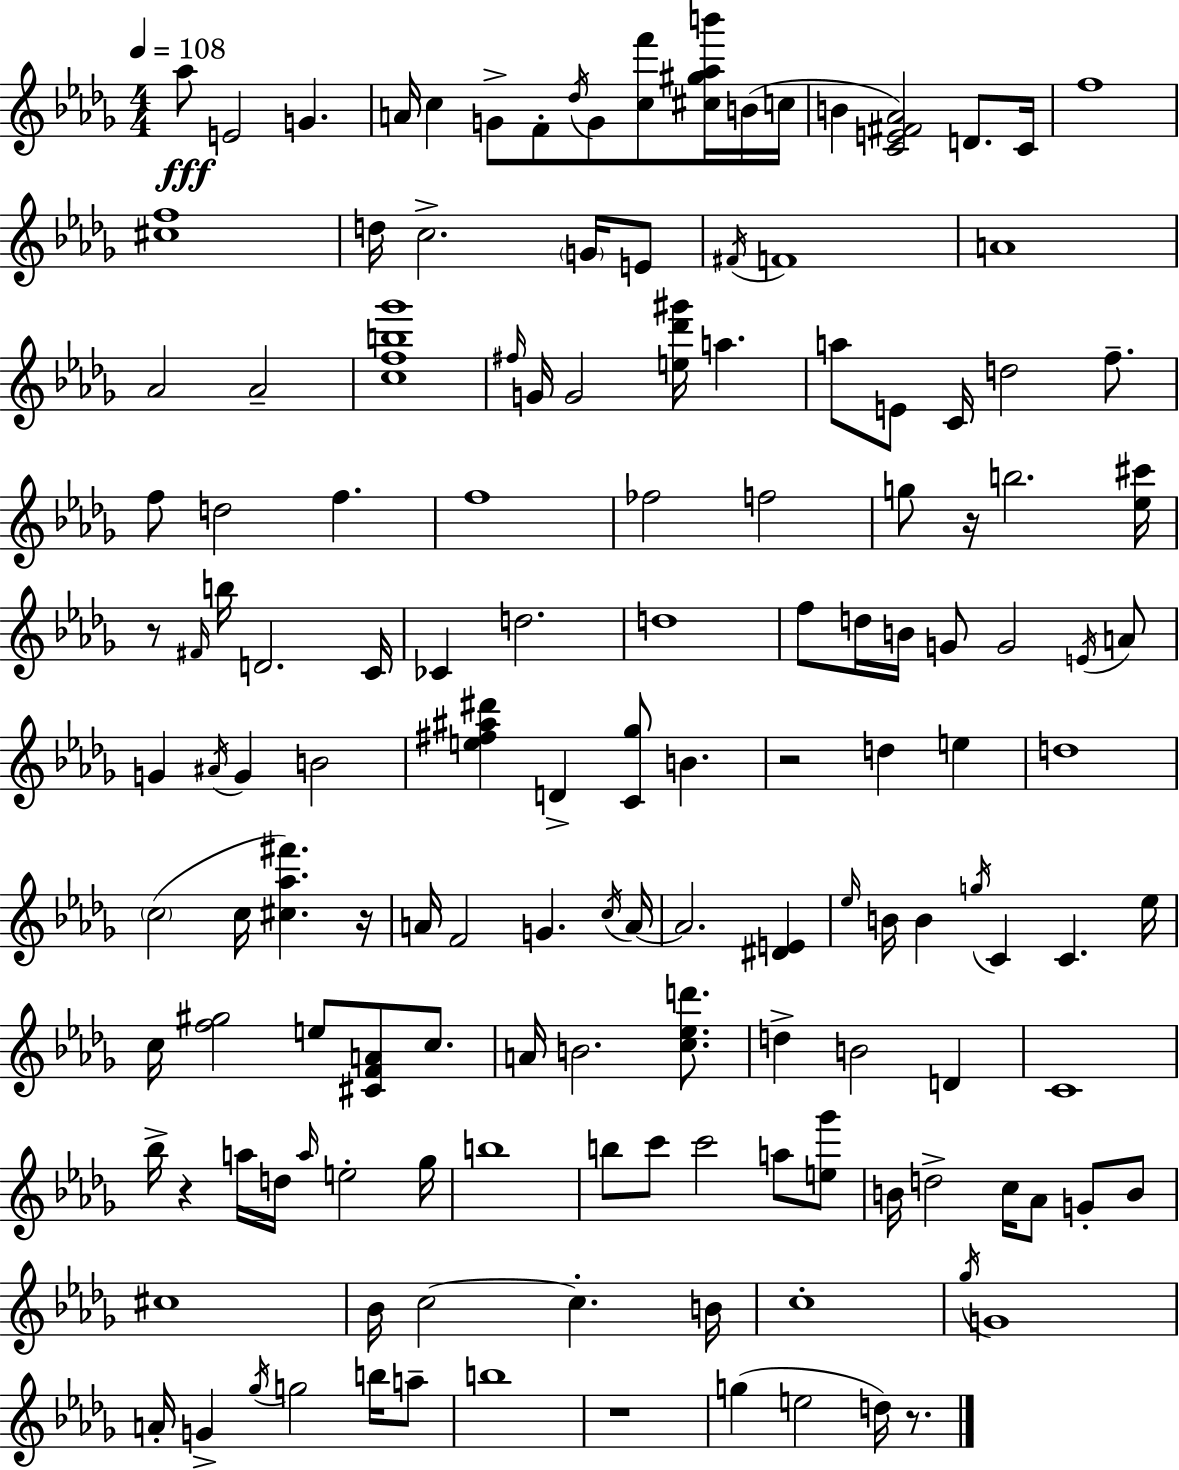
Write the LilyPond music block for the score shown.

{
  \clef treble
  \numericTimeSignature
  \time 4/4
  \key bes \minor
  \tempo 4 = 108
  aes''8\fff e'2 g'4. | a'16 c''4 g'8-> f'8-. \acciaccatura { des''16 } g'8 <c'' f'''>8 <cis'' gis'' aes'' b'''>16 b'16( c''16 | b'4 <c' e' fis' aes'>2) d'8. c'16 | f''1 | \break <cis'' f''>1 | d''16 c''2.-> \parenthesize g'16 e'8 | \acciaccatura { fis'16 } f'1 | a'1 | \break aes'2 aes'2-- | <c'' f'' b'' ges'''>1 | \grace { fis''16 } g'16 g'2 <e'' des''' gis'''>16 a''4. | a''8 e'8 c'16 d''2 f''8.-- | \break f''8 d''2 f''4. | f''1 | fes''2 f''2 | g''8 r16 b''2. <ees'' cis'''>16 | \break r8 \grace { fis'16 } b''16 d'2. c'16 | ces'4 d''2. | d''1 | f''8 d''16 b'16 g'8 g'2 \acciaccatura { e'16 } a'8 | \break g'4 \acciaccatura { ais'16 } g'4 b'2 | <e'' fis'' ais'' dis'''>4 d'4-> <c' ges''>8 b'4. | r2 d''4 e''4 | d''1 | \break \parenthesize c''2( c''16 <cis'' aes'' fis'''>4.) r16 | a'16 f'2 g'4. \acciaccatura { c''16 } a'16~ | a'2. <dis' e'>4 | \grace { ees''16 } b'16 b'4 \acciaccatura { g''16 } c'4 c'4. ees''16 | \break c''16 <f'' gis''>2 e''8 <cis' f' a'>8 c''8. | a'16 b'2. <c'' ees'' d'''>8. | d''4-> b'2 d'4 | c'1 | \break bes''16-> r4 a''16 d''16 \grace { a''16 } e''2-. ges''16 | b''1 | b''8 c'''8 c'''2 a''8 <e'' ges'''>8 | b'16 d''2-> c''16 aes'8 g'8-. b'8 | \break cis''1 | bes'16 c''2~ c''4.-. b'16 | c''1-. | \acciaccatura { ges''16 } g'1 | \break a'16-. g'4-> \acciaccatura { ges''16 } g''2 b''16 a''8-- | b''1 | r1 | g''4( e''2 d''16) r8. | \break \bar "|."
}